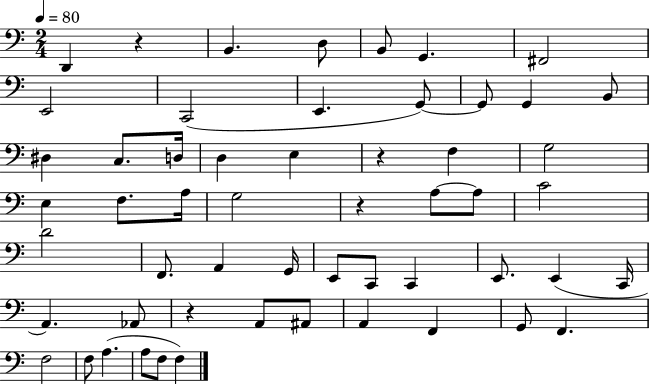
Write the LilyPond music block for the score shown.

{
  \clef bass
  \numericTimeSignature
  \time 2/4
  \key c \major
  \tempo 4 = 80
  d,4 r4 | b,4. d8 | b,8 g,4. | fis,2 | \break e,2 | c,2( | e,4. g,8~) | g,8 g,4 b,8 | \break dis4 c8. d16 | d4 e4 | r4 f4 | g2 | \break e4 f8. a16 | g2 | r4 a8~ a8 | c'2 | \break d'2 | f,8. a,4 g,16 | e,8 c,8 c,4 | e,8. e,4( c,16 | \break a,4.) aes,8 | r4 a,8 ais,8 | a,4 f,4 | g,8 f,4. | \break f2 | f8 a4.( | a8 f8 f4) | \bar "|."
}